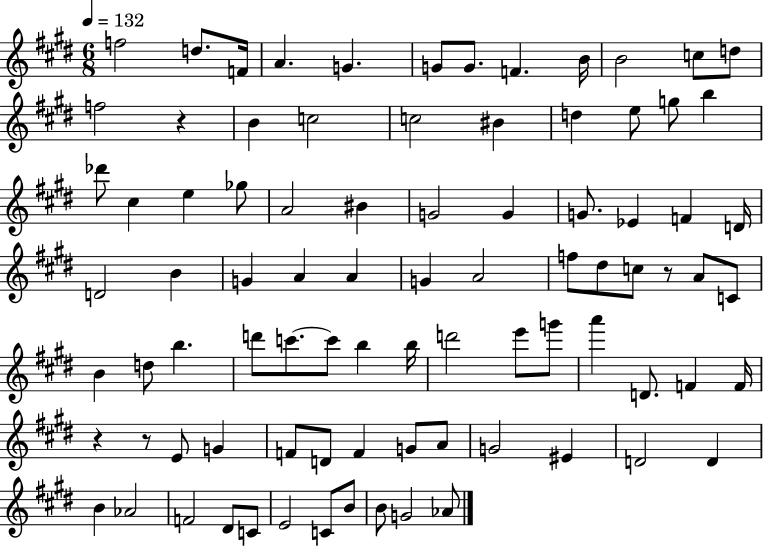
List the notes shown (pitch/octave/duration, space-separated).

F5/h D5/e. F4/s A4/q. G4/q. G4/e G4/e. F4/q. B4/s B4/h C5/e D5/e F5/h R/q B4/q C5/h C5/h B#4/q D5/q E5/e G5/e B5/q Db6/e C#5/q E5/q Gb5/e A4/h B#4/q G4/h G4/q G4/e. Eb4/q F4/q D4/s D4/h B4/q G4/q A4/q A4/q G4/q A4/h F5/e D#5/e C5/e R/e A4/e C4/e B4/q D5/e B5/q. D6/e C6/e. C6/e B5/q B5/s D6/h E6/e G6/e A6/q D4/e. F4/q F4/s R/q R/e E4/e G4/q F4/e D4/e F4/q G4/e A4/e G4/h E#4/q D4/h D4/q B4/q Ab4/h F4/h D#4/e C4/e E4/h C4/e B4/e B4/e G4/h Ab4/e